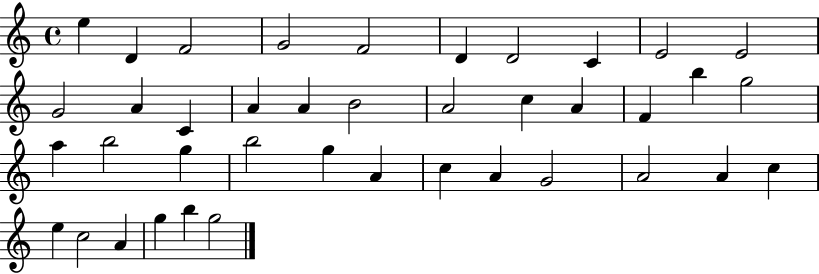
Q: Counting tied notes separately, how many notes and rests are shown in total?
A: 40